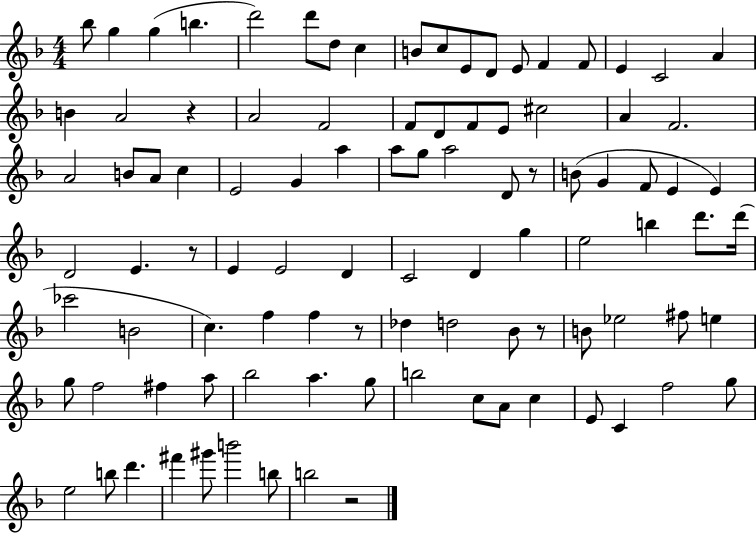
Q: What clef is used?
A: treble